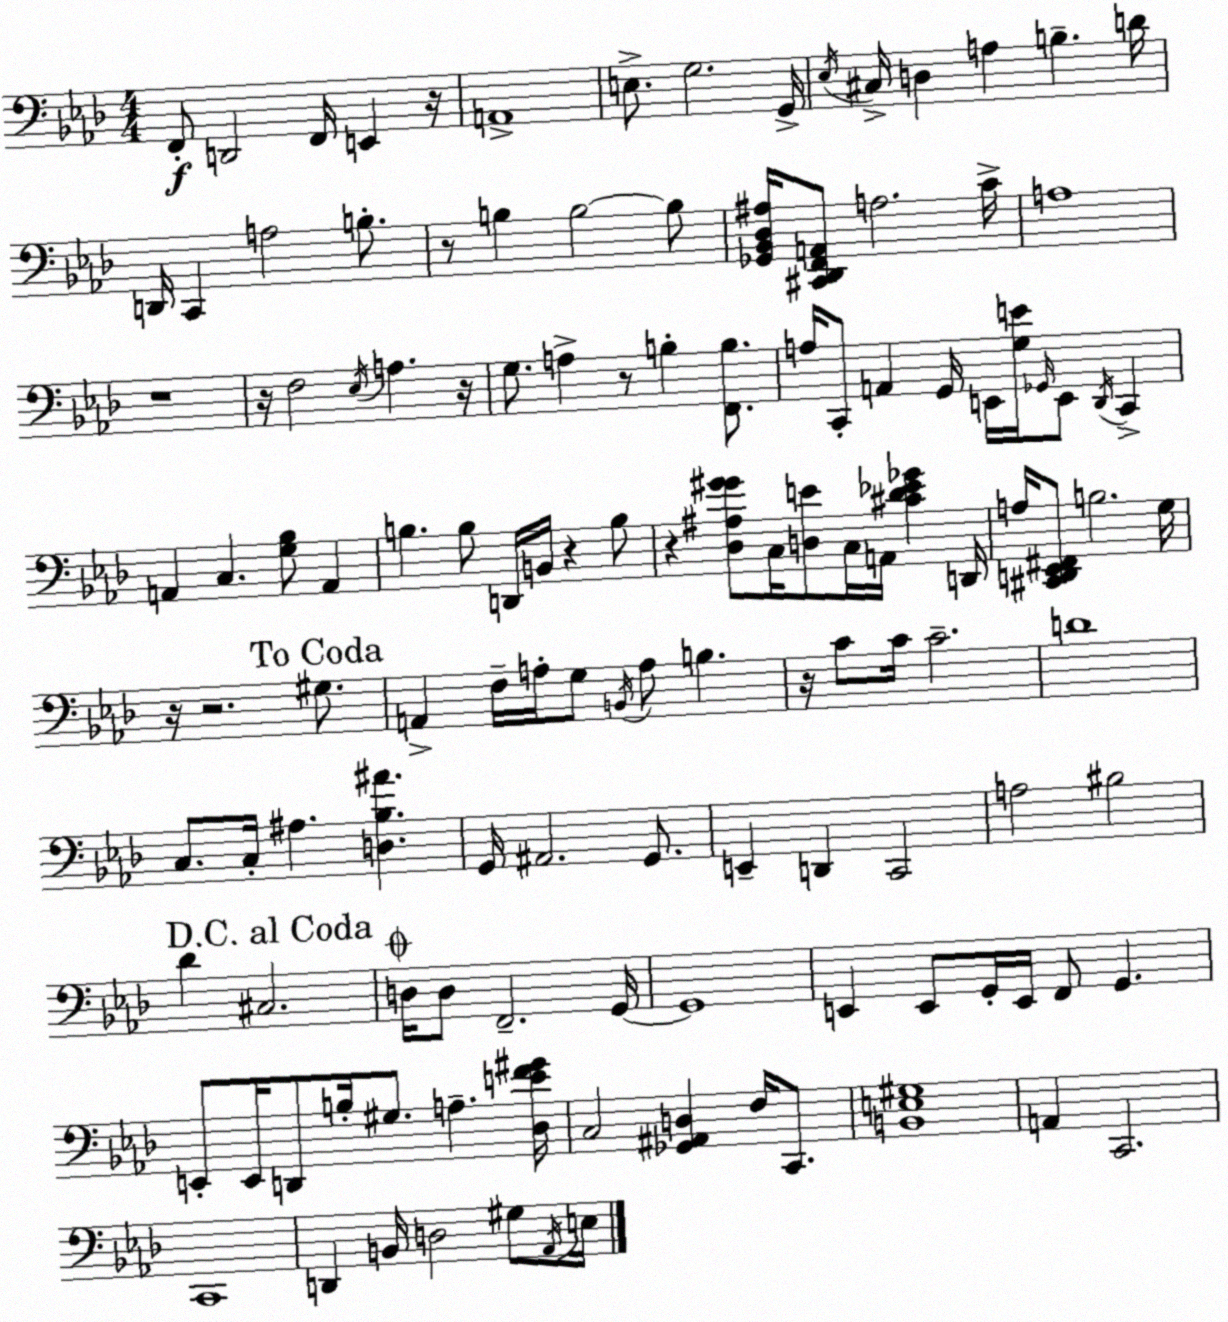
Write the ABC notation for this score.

X:1
T:
M:4/4
L:1/8
K:Fm clef=bass
!f!.F,, =D,,4 F,,/2 =E,,2 z/2 | !accent!=A,,8 | !accent!=E,3/2 G,6 !accent!G,,/2 | {/E,/2} !accent!^C,/2 =D,2 =A,2 !tenuto!=B,3 =D/2 |
=D,,/2 C,,2 =A,4 .=B,3/2 | z =B,2 =B,4- =B, | [_G,,B,,D,^A,]/2 [^C,,D,,F,,=A,,] =A,6 !accent!=C/2 | =A,8 |
z8 | z/2 F,4 {/E,/2} =A,3 z/2 | G,3/2 !accent!=A,2 z .=B,2 [F,,=B,]3/2 | =A,/2 .C,, =A,,2 G,,/2 =E,,/2 [G,=E]/2 {_G,,/2} =E,, {/D,,/2} !accent!C,,2 |
=A,,2 C,3 [G,B,] =A,,2 | =B,3 =B, =D,,/2 =B,,/2 z2 =B, | z2 [D,^A,^G=G] C,/2 [=D,=E] C,/2 =A,,/2 [^C_D_E_G]2 =D,,/2 | =A,/2 [^C,,=D,,E,,^F,,] =B,6 G,/2 |
z/2 z6 ^G,3/2 "^To Coda"| !accent!=A,,2 !tenuto!F,/2 .=A,/2 G, {/=B,,/2} =A, =B,3 | z/2 C C/2 !tenuto!C6 | =D8 |
C,3/2 .C,/2 ^A,3 [=D,B,^A]3 | G,,/2 ^A,,6 G,,3/2 | !tenuto!=E,,2 =D,,2 C,,4 | =A,4 ^B,4 |
D2 ^C,6 "^D.C. al Coda"| !coda!=D,/2 =D, !tenuto!F,,6 G,,/2- | G,,8 | =E,,2 =E,, .G,,/2 =E,,/2 F,, G,,3 |
.=E,, =E,,/2 =D,, .=B,/2 ^G,3/2 !tenuto!=A,3 [_D,=EF^G]/2 | C,4 [_G,,^A,,=D,]2 F,/2 C,,3/2 | [=B,,=E,^G,]8 | =A,,2 C,,6 |
C,,8 | =D,,2 =B,,/2 =D,4 ^G, {/A,,/2} =E,/2 |]